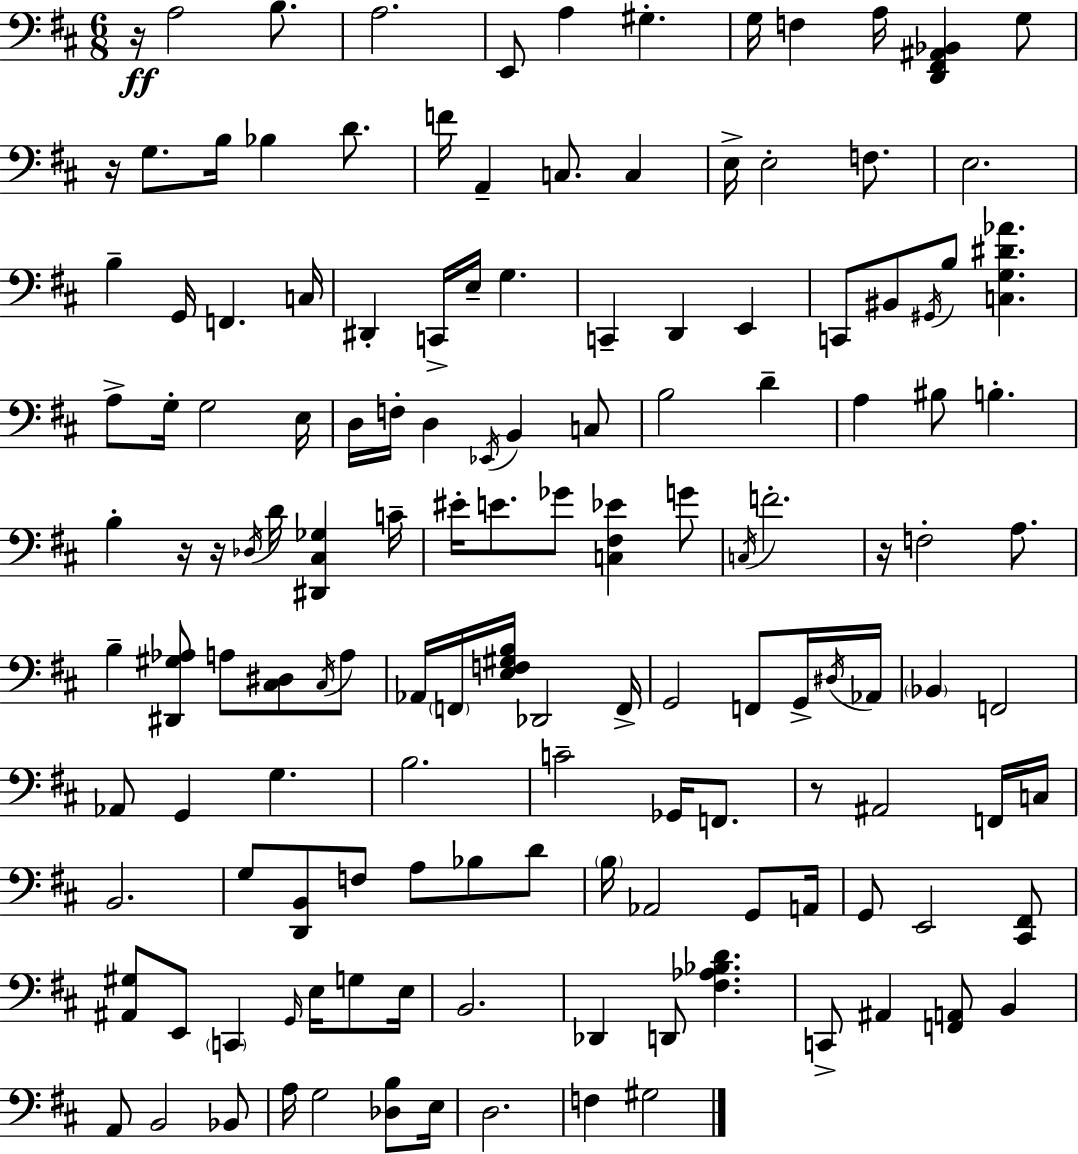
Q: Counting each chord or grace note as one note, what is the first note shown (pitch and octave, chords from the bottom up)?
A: A3